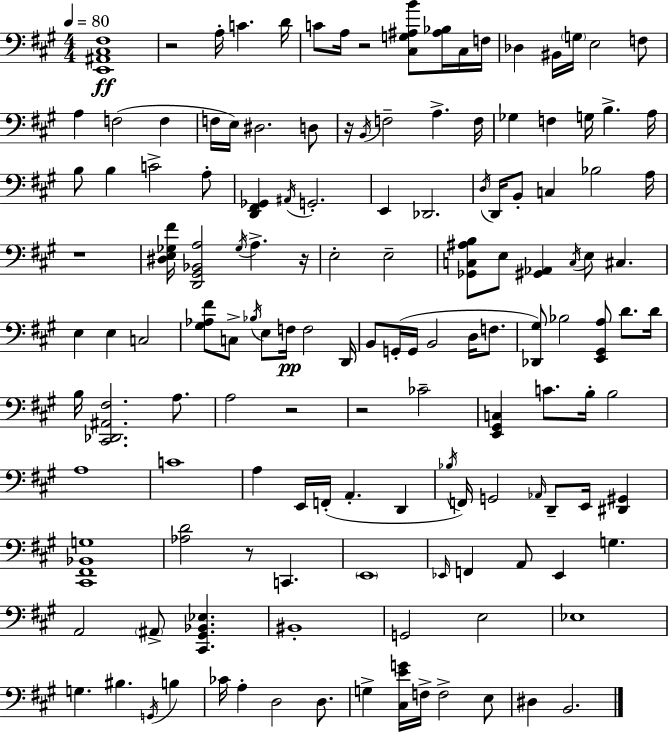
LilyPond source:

{
  \clef bass
  \numericTimeSignature
  \time 4/4
  \key a \major
  \tempo 4 = 80
  <e, ais, cis fis>1\ff | r2 a16-. c'4. d'16 | c'8 a16 r2 <cis g ais b'>8 <ais bes>16 cis16 f16 | des4 bis,16 \parenthesize g16 e2 f8 | \break a4 f2( f4 | f16 e16) dis2. d8 | r16 \acciaccatura { b,16 } f2-- a4.-> f16 | ges4 f4 g16 b4.-> a16 | \break b8 b4 c'2-> a8-. | <d, fis, ges,>4 \acciaccatura { ais,16 } g,2.-. | e,4 des,2. | \acciaccatura { d16 } d,16 b,8-. c4 bes2 a16 | \break r1 | <dis e ges fis'>16 <d, gis, bes, a>2 \acciaccatura { ges16 } a4.-> r16 | e2-. e2-- | <ges, c ais b>8 e8 <gis, aes,>4 \acciaccatura { c16 } e8 cis4. | \break e4 e4 c2 | <gis aes fis'>8 c8-> \acciaccatura { bes16 } e8 f16\pp f2 d,16 | b,8 g,16-.( g,16 b,2 d16 f8. | <des, gis>8) bes2 <e, gis, a>8 d'8. d'16 | \break b16 <cis, des, ais, fis>2. a8. | a2 r2 | r2 ces'2-- | <e, gis, c>4 c'8. b16-. b2 | \break a1 | c'1 | a4 e,16 f,16-.( a,4.-. d,4 | \acciaccatura { bes16 } f,16) g,2 \grace { aes,16 } d,8-- e,16 <dis, gis,>4 | \break <cis, fis, bes, g>1 | <aes d'>2 r8 c,4. | \parenthesize e,1 | \grace { ees,16 } f,4 a,8 ees,4 g4. | \break a,2 \parenthesize ais,8-> <cis, gis, bes, ees>4. | bis,1-. | g,2 e2 | ees1 | \break g4. bis4. \acciaccatura { g,16 } b4 | ces'16 a4-. d2 d8. | g4-> <cis e' g'>16 f16-> f2-> e8 | dis4 b,2. | \break \bar "|."
}